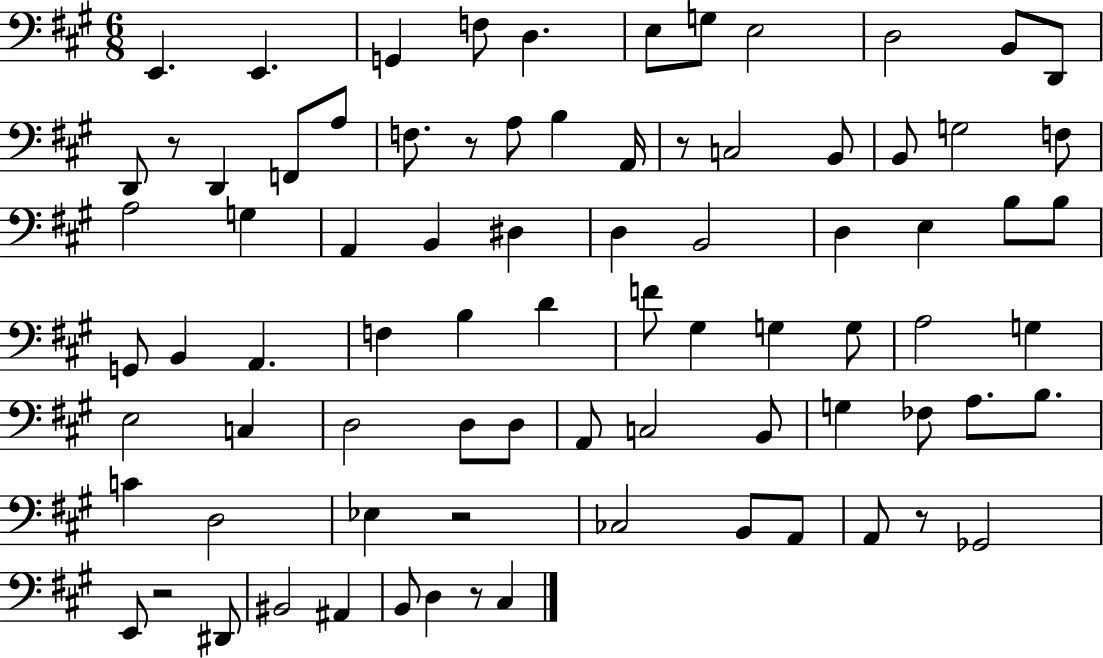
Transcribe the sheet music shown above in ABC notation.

X:1
T:
M:6/8
L:1/8
K:A clef=bass
E,,3 E,,3 | =G,,2 =F, D,3 | E, =G, E,4 | D,4 B,, D,, |
D,, z D,,2 =F,, A, | =F,3/2 z A, B,2 A,,/2 | z =C,4 B,, | B,, =G,4 =F, |
A,4 =G,2 | A,,2 B,,2 ^D,2 | D,2 B,,4 | D,2 E,2 B, B, |
=G,, B,,2 A,,3 | =F,2 B,2 D2 | =F G,2 =G,2 =G, | A,4 =G,2 |
E,4 =C,2 | D,4 D, D, | A,, =C,4 B,, | =G,2 _F, A,3/2 B,3/2 |
=C2 D,4 | _E,2 z4 | _C,4 B,, A,, | A,, z _G,,4 |
E,, z4 ^D,, | ^B,,4 ^A,,2 | B,, D,2 z C,2 |]